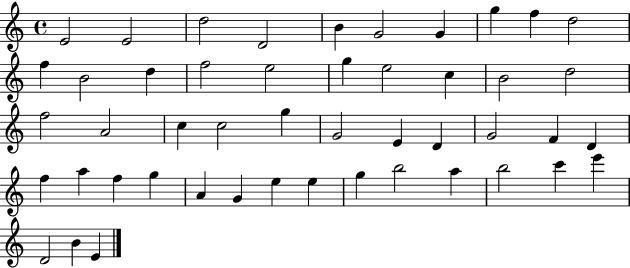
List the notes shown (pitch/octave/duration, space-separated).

E4/h E4/h D5/h D4/h B4/q G4/h G4/q G5/q F5/q D5/h F5/q B4/h D5/q F5/h E5/h G5/q E5/h C5/q B4/h D5/h F5/h A4/h C5/q C5/h G5/q G4/h E4/q D4/q G4/h F4/q D4/q F5/q A5/q F5/q G5/q A4/q G4/q E5/q E5/q G5/q B5/h A5/q B5/h C6/q E6/q D4/h B4/q E4/q